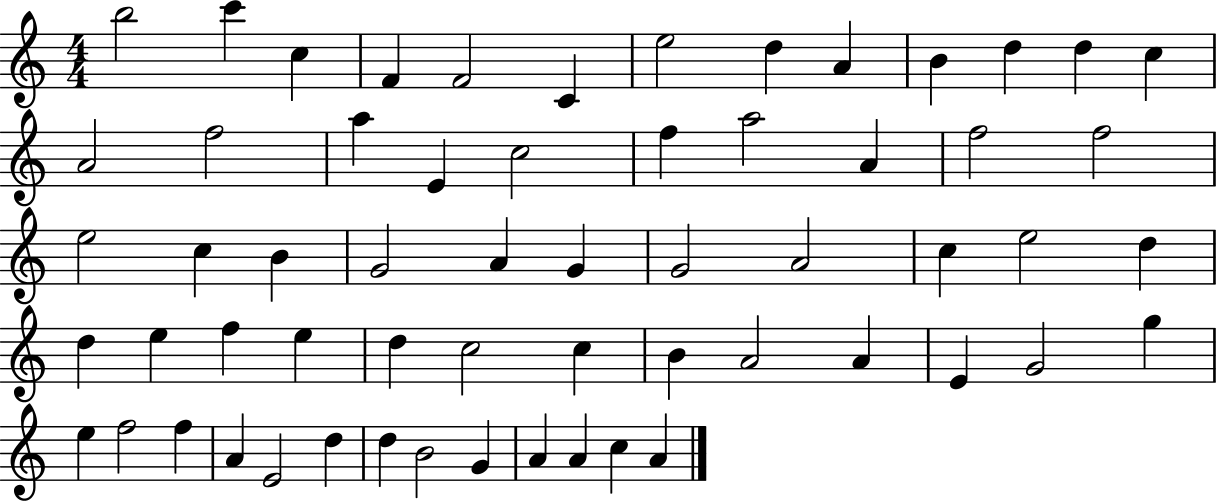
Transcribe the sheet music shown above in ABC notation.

X:1
T:
M:4/4
L:1/8
K:C
b4 c'2 c2 | F2 F4 C2 | e4 d2 A2 | B2 d2 d2 c2 |
A4 f4 | a2 E2 c4 | f2 a4 A2 | f4 f4 |
e4 c2 B2 | G4 A2 G2 | G4 A4 | c2 e4 d2 |
d2 e2 f2 e2 | d2 c4 c2 | B2 A4 A2 | E2 G4 g2 |
e2 f4 f2 | A2 E4 d2 | d2 B4 G2 | A2 A2 c2 A2 |]